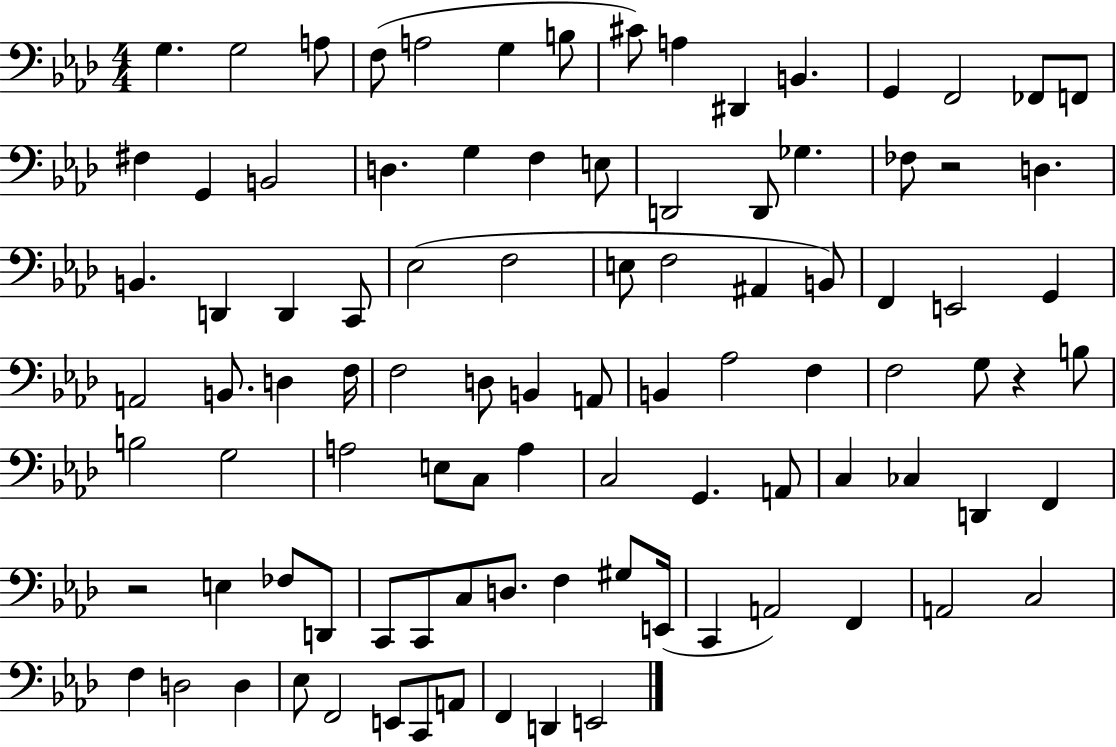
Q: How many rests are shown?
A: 3